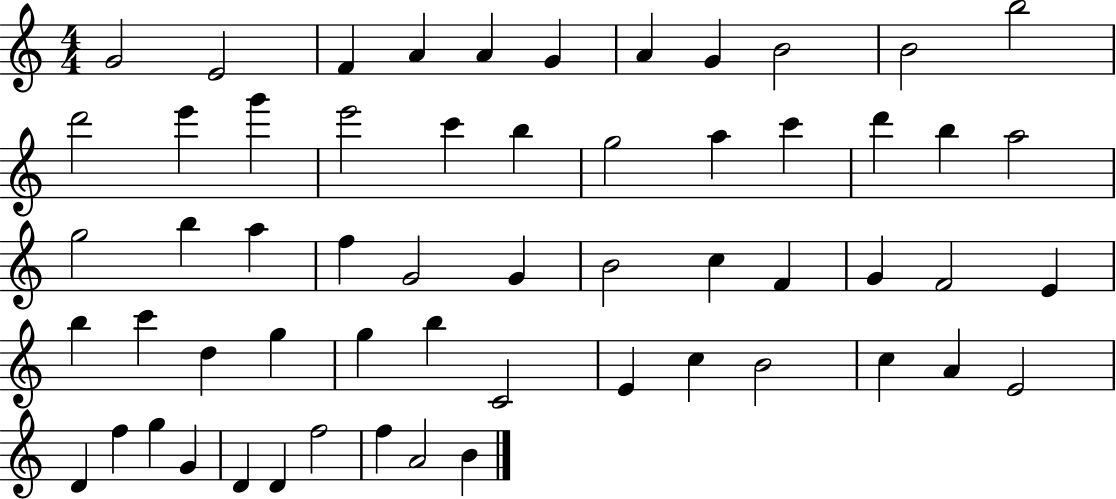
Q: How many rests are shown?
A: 0